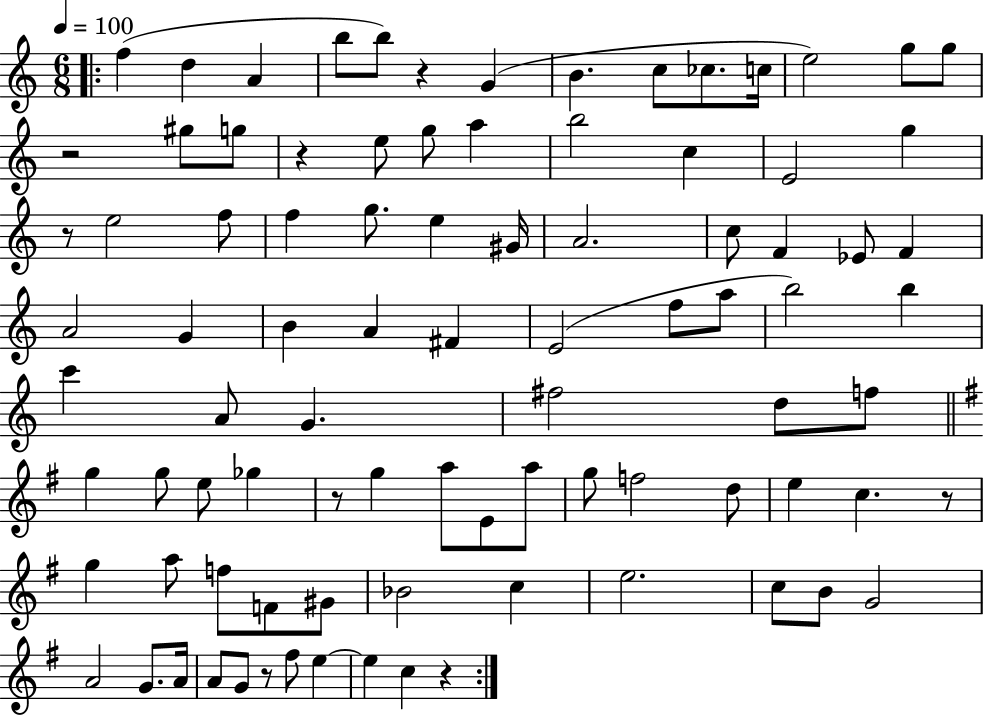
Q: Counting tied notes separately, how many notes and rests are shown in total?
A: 90